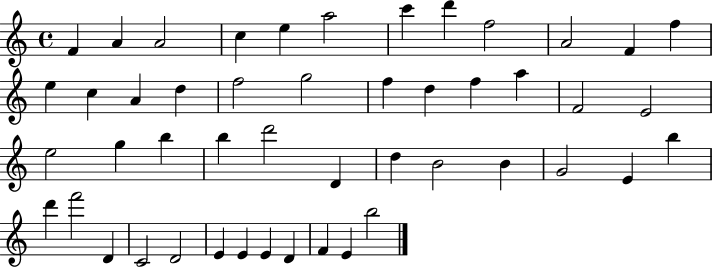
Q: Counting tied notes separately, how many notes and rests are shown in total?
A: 48